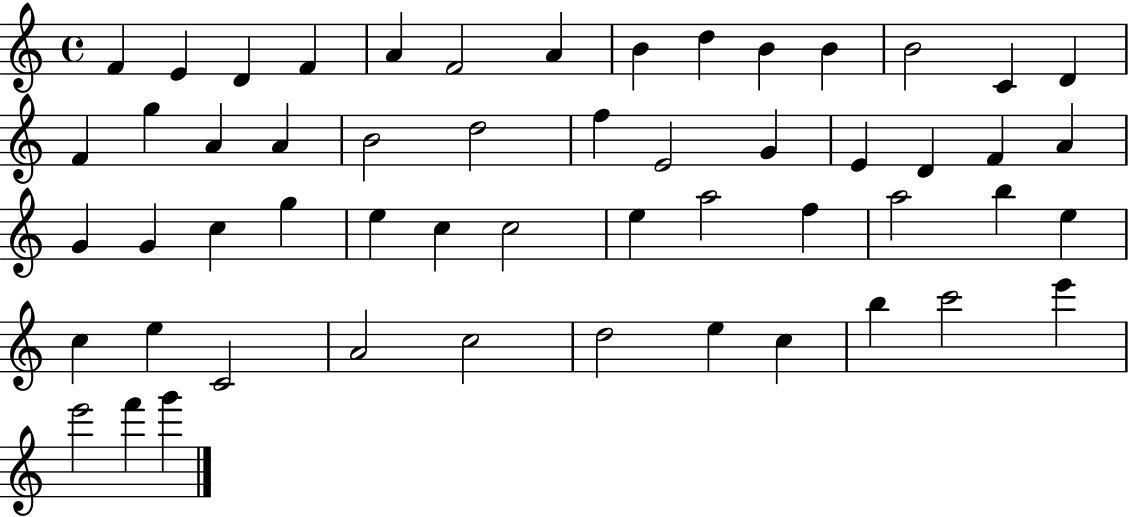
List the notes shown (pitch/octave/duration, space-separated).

F4/q E4/q D4/q F4/q A4/q F4/h A4/q B4/q D5/q B4/q B4/q B4/h C4/q D4/q F4/q G5/q A4/q A4/q B4/h D5/h F5/q E4/h G4/q E4/q D4/q F4/q A4/q G4/q G4/q C5/q G5/q E5/q C5/q C5/h E5/q A5/h F5/q A5/h B5/q E5/q C5/q E5/q C4/h A4/h C5/h D5/h E5/q C5/q B5/q C6/h E6/q E6/h F6/q G6/q